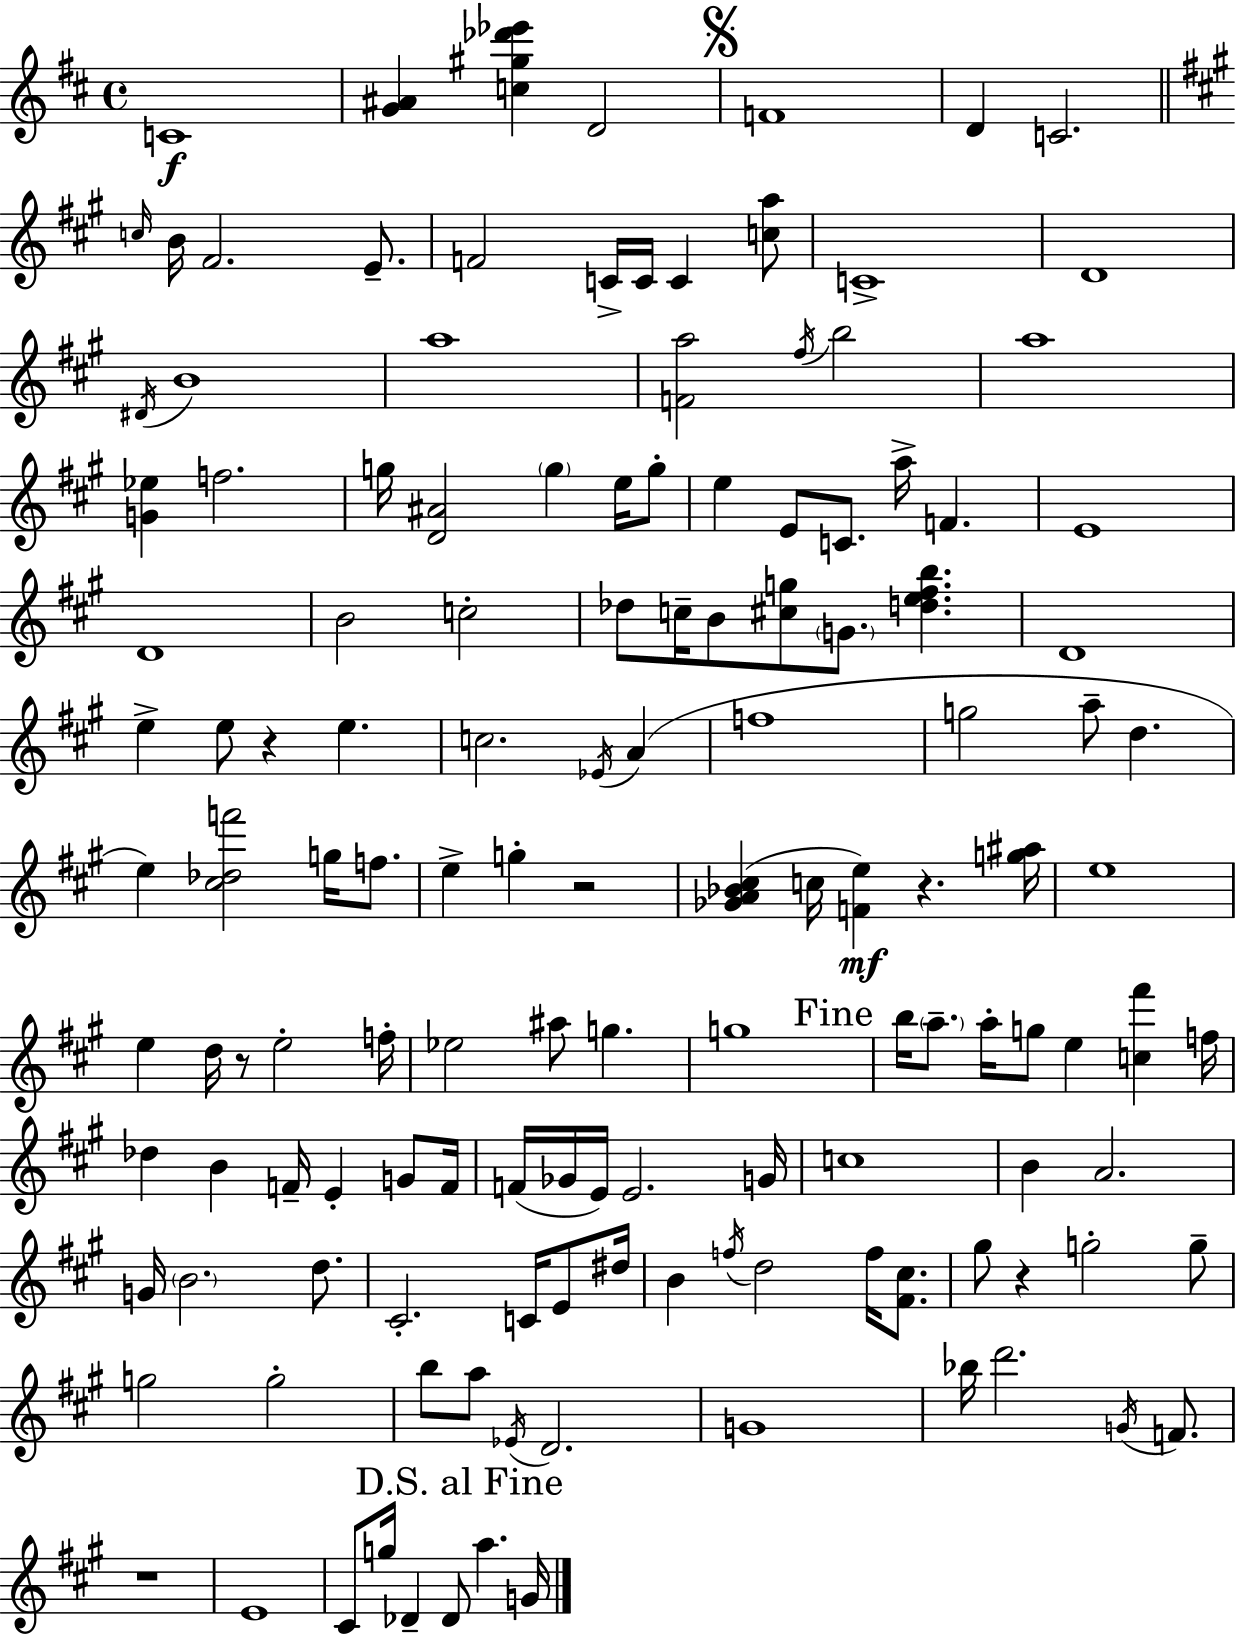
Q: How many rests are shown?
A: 6